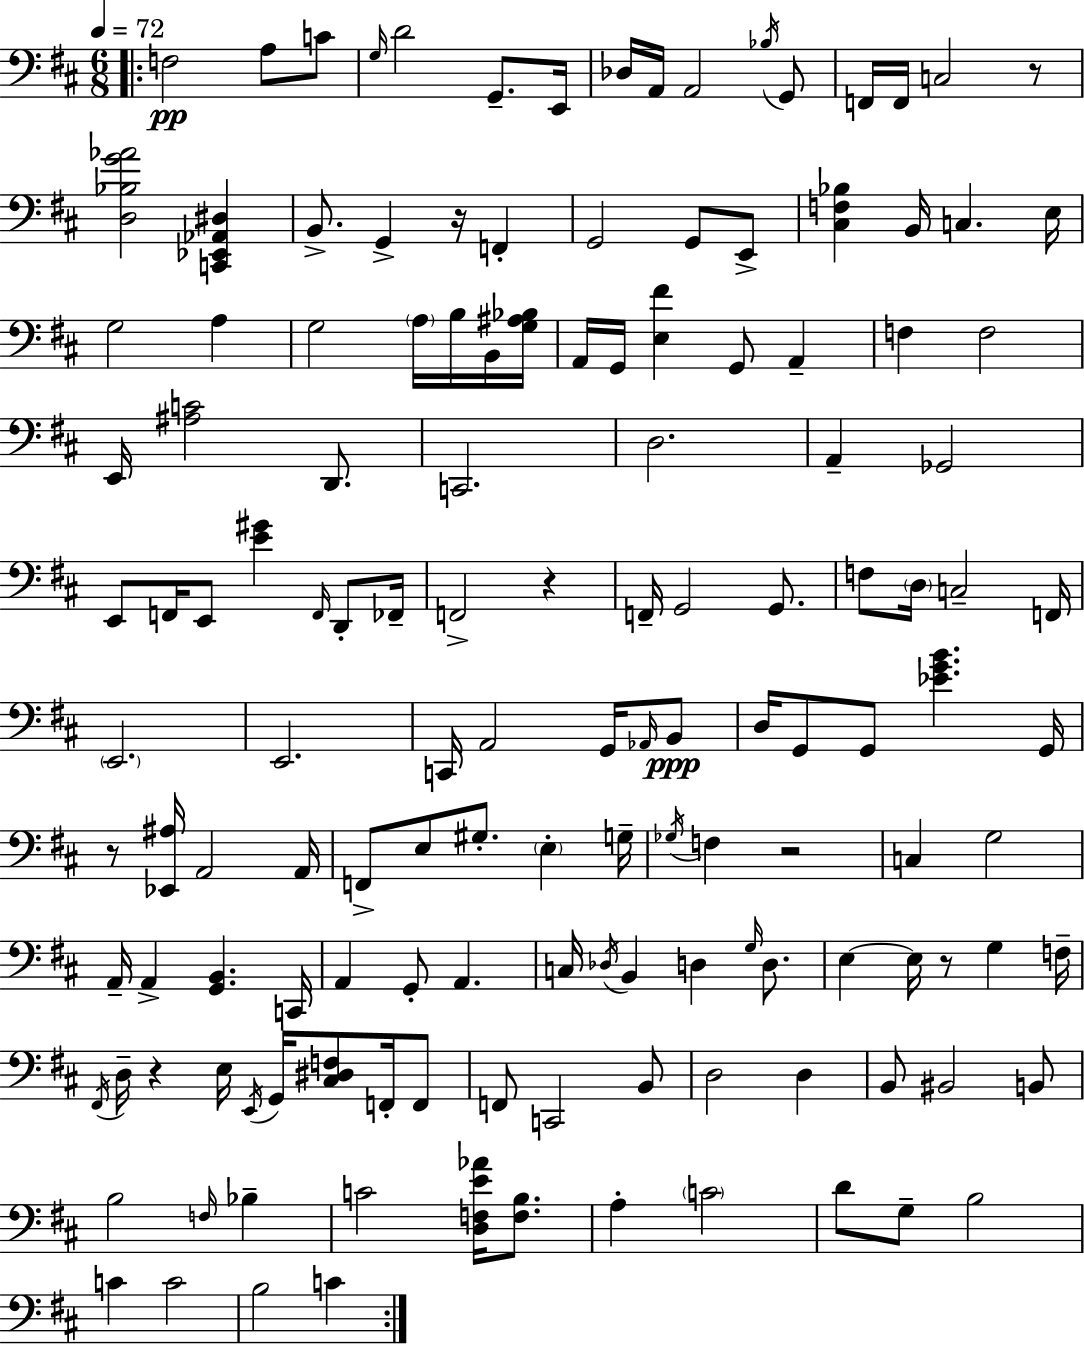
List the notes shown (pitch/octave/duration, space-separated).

F3/h A3/e C4/e {G3/s} D4/h G2/e. E2/s Db3/s A2/s A2/h {Bb3/s} G2/e F2/s F2/s C3/h R/e [D3,Bb3,G4,Ab4]/h [C2,Eb2,Ab2,D#3]/q B2/e. G2/q R/s F2/q G2/h G2/e E2/e [C#3,F3,Bb3]/q B2/s C3/q. E3/s G3/h A3/q G3/h A3/s B3/s B2/s [G3,A#3,Bb3]/s A2/s G2/s [E3,F#4]/q G2/e A2/q F3/q F3/h E2/s [A#3,C4]/h D2/e. C2/h. D3/h. A2/q Gb2/h E2/e F2/s E2/e [E4,G#4]/q {F2/s} D2/e Fb2/s F2/h R/q F2/s G2/h G2/e. F3/e D3/s C3/h F2/s E2/h. E2/h. C2/s A2/h G2/s {Ab2/s} B2/e D3/s G2/e G2/e [Eb4,G4,B4]/q. G2/s R/e [Eb2,A#3]/s A2/h A2/s F2/e E3/e G#3/e. E3/q G3/s {Gb3/s} F3/q R/h C3/q G3/h A2/s A2/q [G2,B2]/q. C2/s A2/q G2/e A2/q. C3/s {Db3/s} B2/q D3/q {G3/s} D3/e. E3/q E3/s R/e G3/q F3/s {F#2/s} D3/s R/q E3/s {E2/s} G2/s [C#3,D#3,F3]/e F2/s F2/e F2/e C2/h B2/e D3/h D3/q B2/e B#2/h B2/e B3/h {F3/s} Bb3/q C4/h [D3,F3,E4,Ab4]/s [F3,B3]/e. A3/q C4/h D4/e G3/e B3/h C4/q C4/h B3/h C4/q